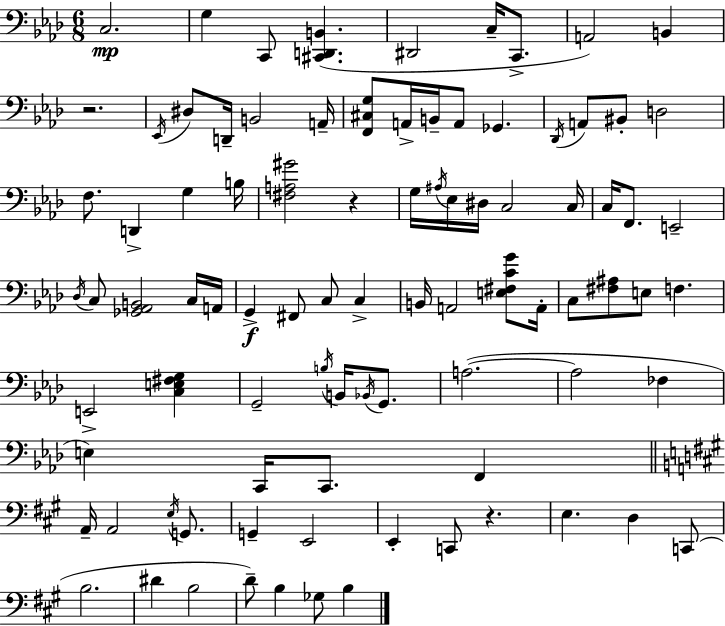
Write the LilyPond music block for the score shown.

{
  \clef bass
  \numericTimeSignature
  \time 6/8
  \key f \minor
  c2.\mp | g4 c,8 <cis, d, b,>4.( | dis,2 c16-- c,8.-> | a,2) b,4 | \break r2. | \acciaccatura { ees,16 } dis8 d,16-- b,2 a,16-- | <f, cis g>8 a,16-> b,16-- a,8 ges,4. | \acciaccatura { des,16 } a,8 bis,8-. d2 | \break f8. d,4-> g4 b16 | <fis a gis'>2 r4 | g16 \acciaccatura { ais16 } ees16 dis16 c2 c16 | c16 f,8. e,2-- | \break \acciaccatura { des16 } c8 <ges, aes, b,>2 c16 a,16 | g,4->\f fis,8 c8 c4-> | b,16 a,2 <e fis c' g'>8 a,16-. | c8 <fis ais>8 e8 f4. | \break e,2-> <c e fis g>4 | g,2-- \acciaccatura { b16 } b,16 \acciaccatura { bes,16 } g,8. | a2.~( | a2 fes4 | \break e4) c,16 c,8. f,4 | \bar "||" \break \key a \major a,16-- a,2 \acciaccatura { e16 } g,8. | g,4-- e,2 | e,4-. c,8 r4. | e4. d4 c,8( | \break b2. | dis'4 b2 | d'8--) b4 ges8 b4 | \bar "|."
}